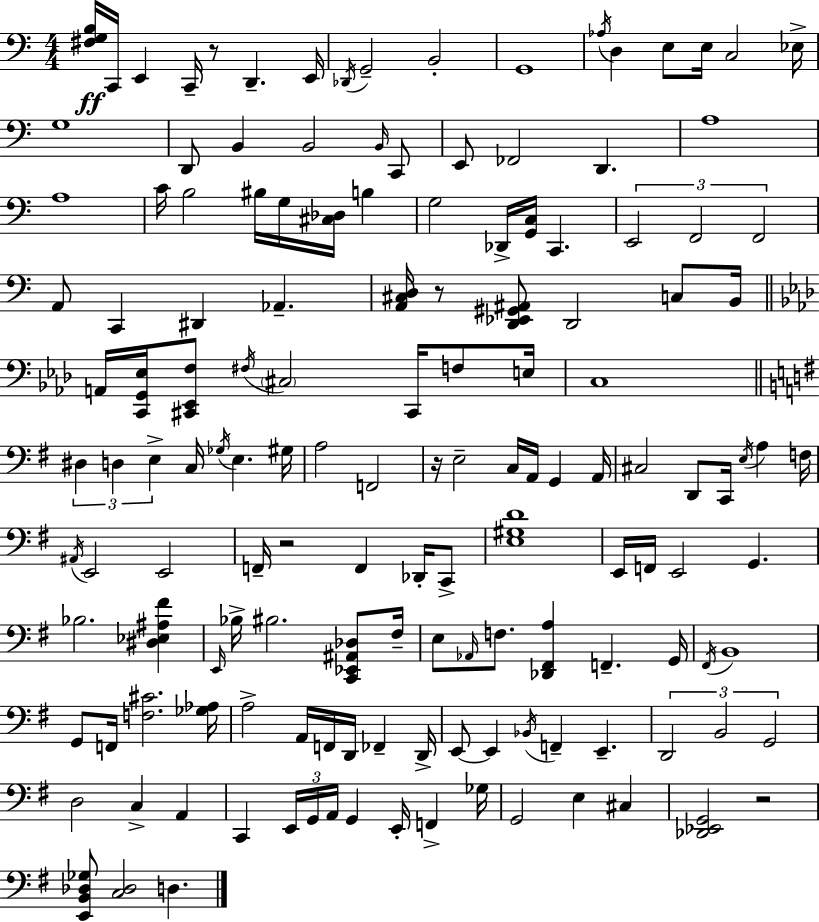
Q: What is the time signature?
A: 4/4